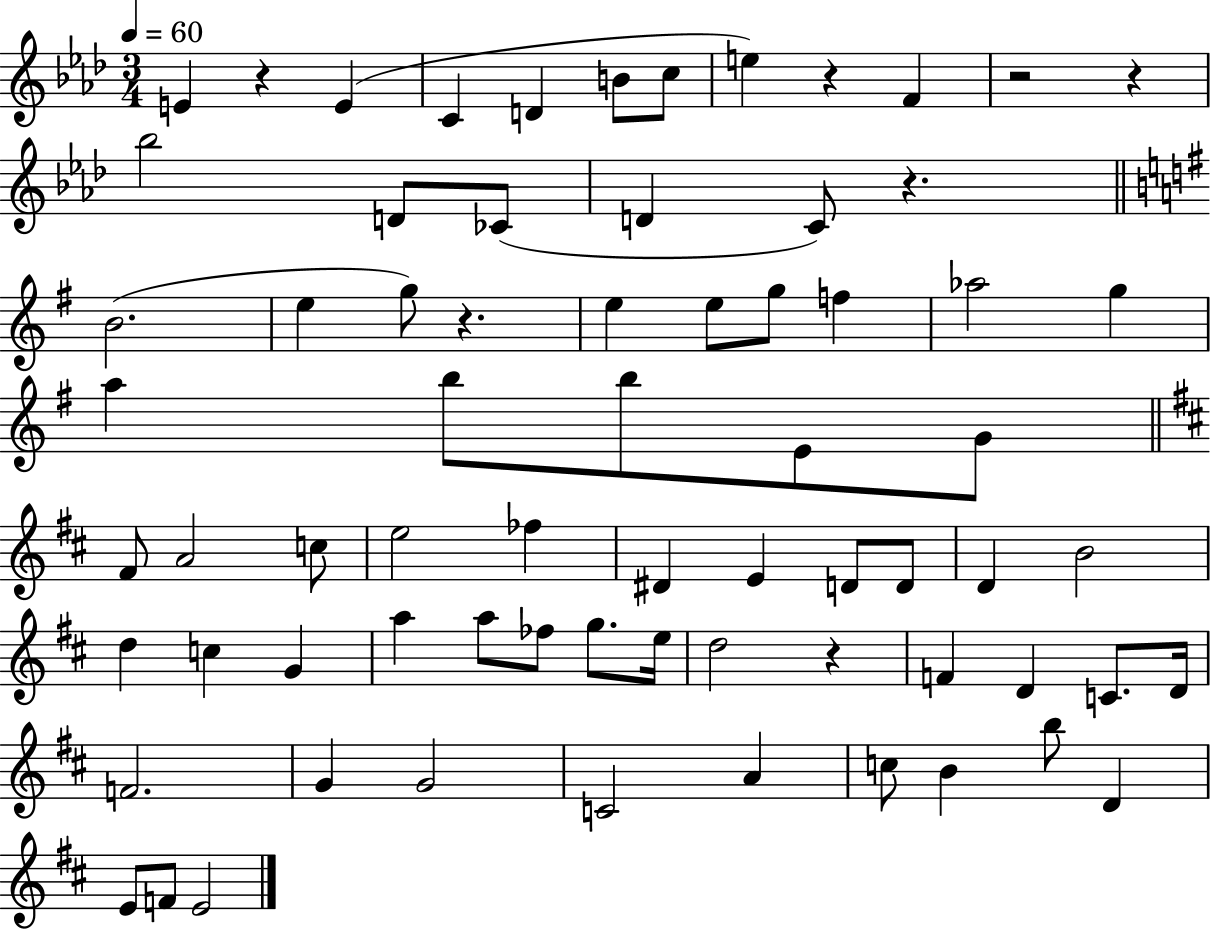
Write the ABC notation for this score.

X:1
T:
M:3/4
L:1/8
Q:1/4=60
K:Ab
=E2 z2 (=E2 | C2 =D2 =B c | =e2) z2 F2 | z4 z2 |
b4 =D (_C | =D2 C) z3 ||
K:G
(B6 | e2 g) z3 | e2 e g =f2 | _a4 g2 |
a2 b b E G ||
K:D
F A4 =c | e4 _f2 | ^D2 E2 =D =D | D2 B4 |
d2 =c2 G2 | a2 a _f g3/2 e/2 | d4 z2 | =F2 D2 =C3/2 D/2 |
=F6 | G2 G4 | =C4 A2 | =c B2 b D2 |
E =F E4 |]